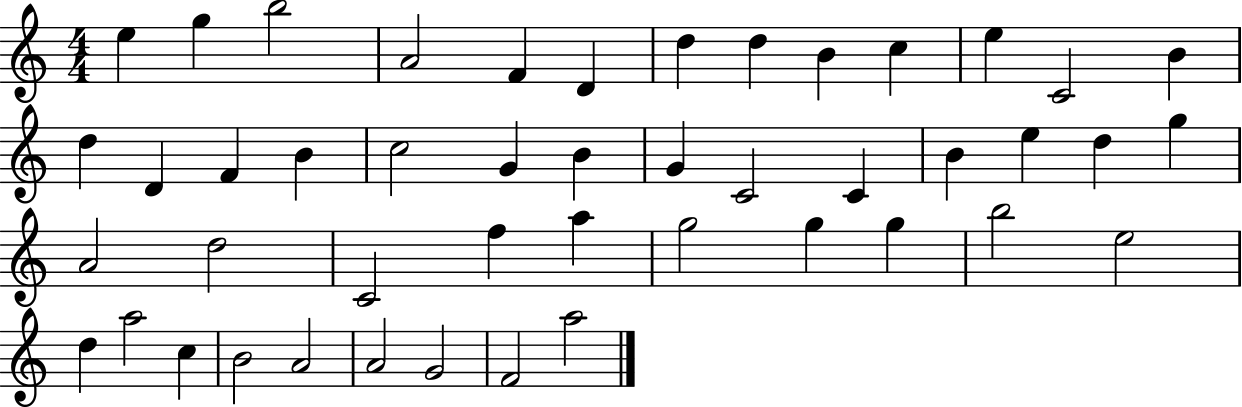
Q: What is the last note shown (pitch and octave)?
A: A5